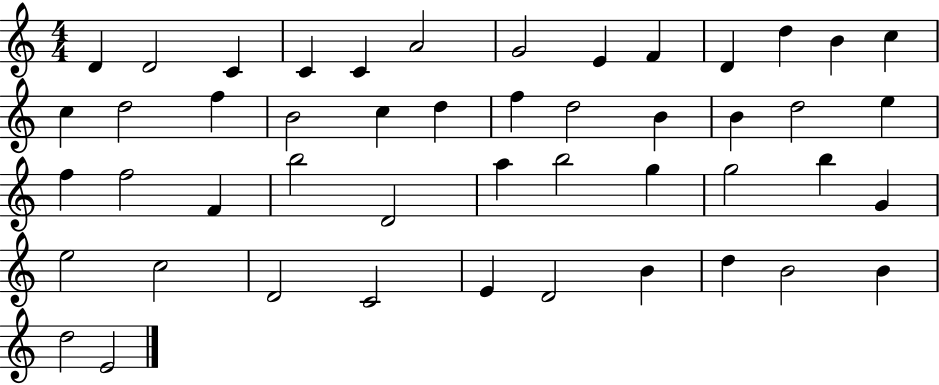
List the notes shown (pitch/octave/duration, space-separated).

D4/q D4/h C4/q C4/q C4/q A4/h G4/h E4/q F4/q D4/q D5/q B4/q C5/q C5/q D5/h F5/q B4/h C5/q D5/q F5/q D5/h B4/q B4/q D5/h E5/q F5/q F5/h F4/q B5/h D4/h A5/q B5/h G5/q G5/h B5/q G4/q E5/h C5/h D4/h C4/h E4/q D4/h B4/q D5/q B4/h B4/q D5/h E4/h